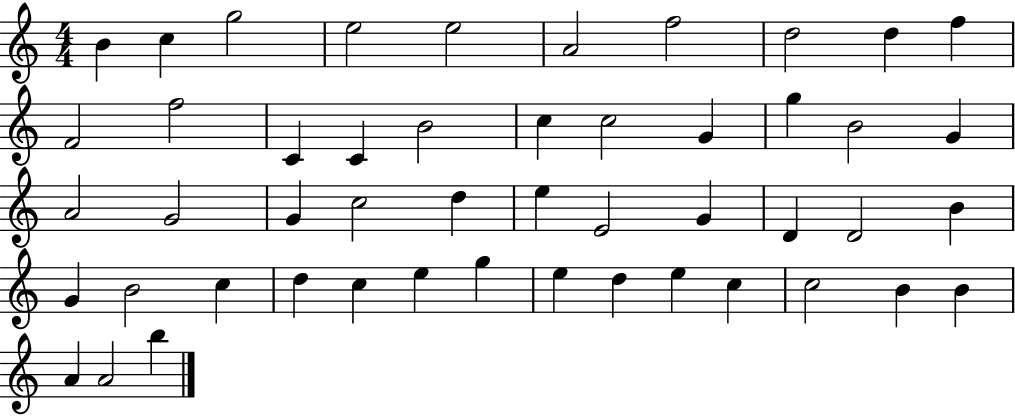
X:1
T:
M:4/4
L:1/8
K:C
B2 c2 g4 | e4 e4 | A4 f4 | d4 d2 f2 |
F4 f4 | C2 C2 B4 | c2 c4 G2 | g2 B4 G2 |
A4 G4 | G2 c4 d2 | e2 E4 G2 | D2 D4 B2 |
G2 B4 c2 | d2 c2 e2 g2 | e2 d2 e2 c2 | c4 B2 B2 |
A2 A4 b2 |]